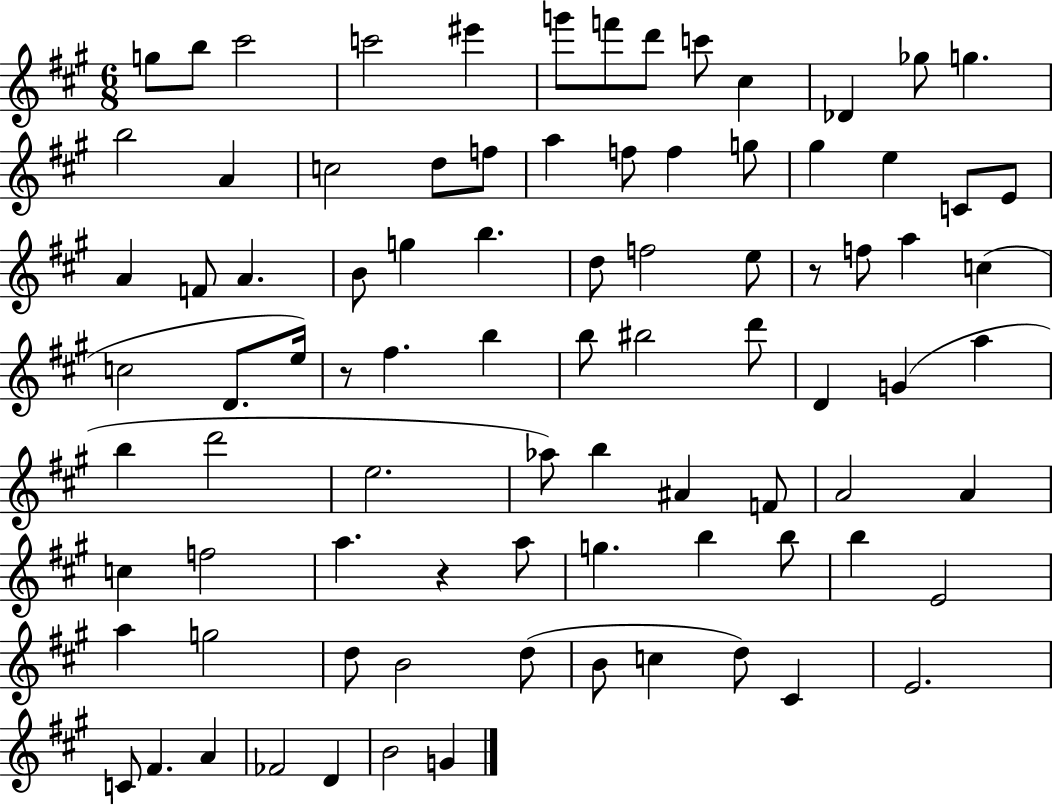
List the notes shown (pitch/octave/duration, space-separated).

G5/e B5/e C#6/h C6/h E#6/q G6/e F6/e D6/e C6/e C#5/q Db4/q Gb5/e G5/q. B5/h A4/q C5/h D5/e F5/e A5/q F5/e F5/q G5/e G#5/q E5/q C4/e E4/e A4/q F4/e A4/q. B4/e G5/q B5/q. D5/e F5/h E5/e R/e F5/e A5/q C5/q C5/h D4/e. E5/s R/e F#5/q. B5/q B5/e B#5/h D6/e D4/q G4/q A5/q B5/q D6/h E5/h. Ab5/e B5/q A#4/q F4/e A4/h A4/q C5/q F5/h A5/q. R/q A5/e G5/q. B5/q B5/e B5/q E4/h A5/q G5/h D5/e B4/h D5/e B4/e C5/q D5/e C#4/q E4/h. C4/e F#4/q. A4/q Fb4/h D4/q B4/h G4/q